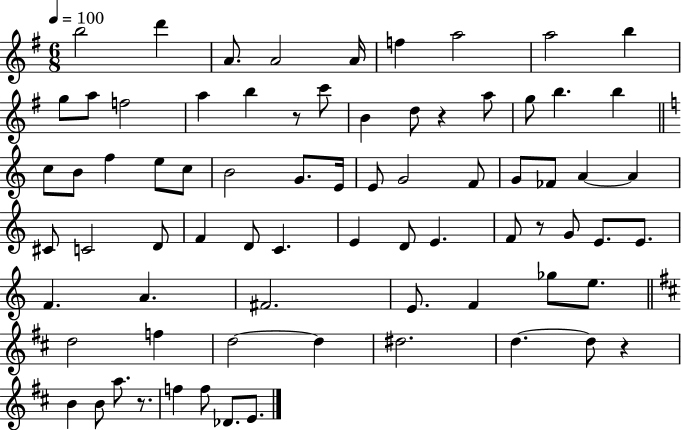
B5/h D6/q A4/e. A4/h A4/s F5/q A5/h A5/h B5/q G5/e A5/e F5/h A5/q B5/q R/e C6/e B4/q D5/e R/q A5/e G5/e B5/q. B5/q C5/e B4/e F5/q E5/e C5/e B4/h G4/e. E4/s E4/e G4/h F4/e G4/e Fb4/e A4/q A4/q C#4/e C4/h D4/e F4/q D4/e C4/q. E4/q D4/e E4/q. F4/e R/e G4/e E4/e. E4/e. F4/q. A4/q. F#4/h. E4/e. F4/q Gb5/e E5/e. D5/h F5/q D5/h D5/q D#5/h. D5/q. D5/e R/q B4/q B4/e A5/e. R/e. F5/q F5/e Db4/e. E4/e.